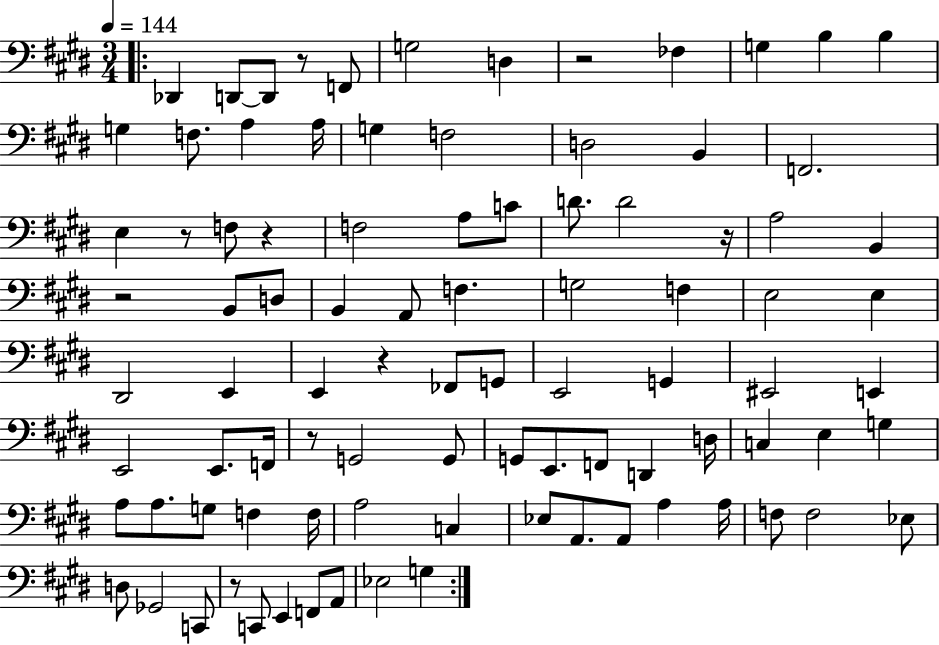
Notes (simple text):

Db2/q D2/e D2/e R/e F2/e G3/h D3/q R/h Fb3/q G3/q B3/q B3/q G3/q F3/e. A3/q A3/s G3/q F3/h D3/h B2/q F2/h. E3/q R/e F3/e R/q F3/h A3/e C4/e D4/e. D4/h R/s A3/h B2/q R/h B2/e D3/e B2/q A2/e F3/q. G3/h F3/q E3/h E3/q D#2/h E2/q E2/q R/q Fb2/e G2/e E2/h G2/q E#2/h E2/q E2/h E2/e. F2/s R/e G2/h G2/e G2/e E2/e. F2/e D2/q D3/s C3/q E3/q G3/q A3/e A3/e. G3/e F3/q F3/s A3/h C3/q Eb3/e A2/e. A2/e A3/q A3/s F3/e F3/h Eb3/e D3/e Gb2/h C2/e R/e C2/e E2/q F2/e A2/e Eb3/h G3/q